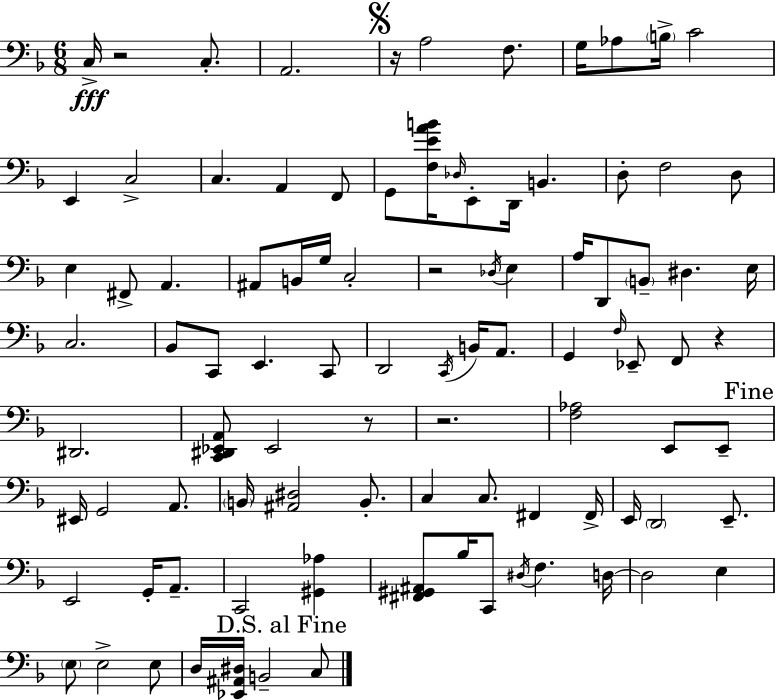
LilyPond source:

{
  \clef bass
  \numericTimeSignature
  \time 6/8
  \key f \major
  c16->\fff r2 c8.-. | a,2. | \mark \markup { \musicglyph "scripts.segno" } r16 a2 f8. | g16 aes8 \parenthesize b16-> c'2 | \break e,4 c2-> | c4. a,4 f,8 | g,8 <f e' a' b'>16 \grace { des16 } e,8-. d,16 b,4. | d8-. f2 d8 | \break e4 fis,8-> a,4. | ais,8 b,16 g16 c2-. | r2 \acciaccatura { des16 } e4 | a16 d,8 \parenthesize b,8-- dis4. e16 | \break c2. | bes,8 c,8 e,4. c,8 | d,2 \acciaccatura { c,16 } b,16 a,8. | g,4 \grace { f16 } ees,8-- f,8 r4 | \break dis,2. | <c, dis, ees, a,>8 ees,2 r8 | r2. | <f aes>2 e,8 e,8-- | \break \once \override Score.RehearsalMark.break-visibility = #begin-of-line-invisible \once \override Score.RehearsalMark.self-alignment-X = #RIGHT \mark "Fine" eis,16 g,2 a,8. | \parenthesize b,16 <ais, dis>2 b,8.-. | c4 c8. fis,4 fis,16-> | e,16 \parenthesize d,2 e,8.-- | \break e,2 g,16-. a,8.-- | c,2 <gis, aes>4 | <fis, gis, ais,>8 bes16 c,8 \acciaccatura { dis16 } f4. d16~ | d2 e4 | \break \parenthesize e8 e2-> e8 | d16 <ees, ais, dis>16 b,2-- c8 | \once \override Score.RehearsalMark.break-visibility = #begin-of-line-invisible \once \override Score.RehearsalMark.self-alignment-X = #RIGHT \mark "D.S. al Fine" \bar "|."
}